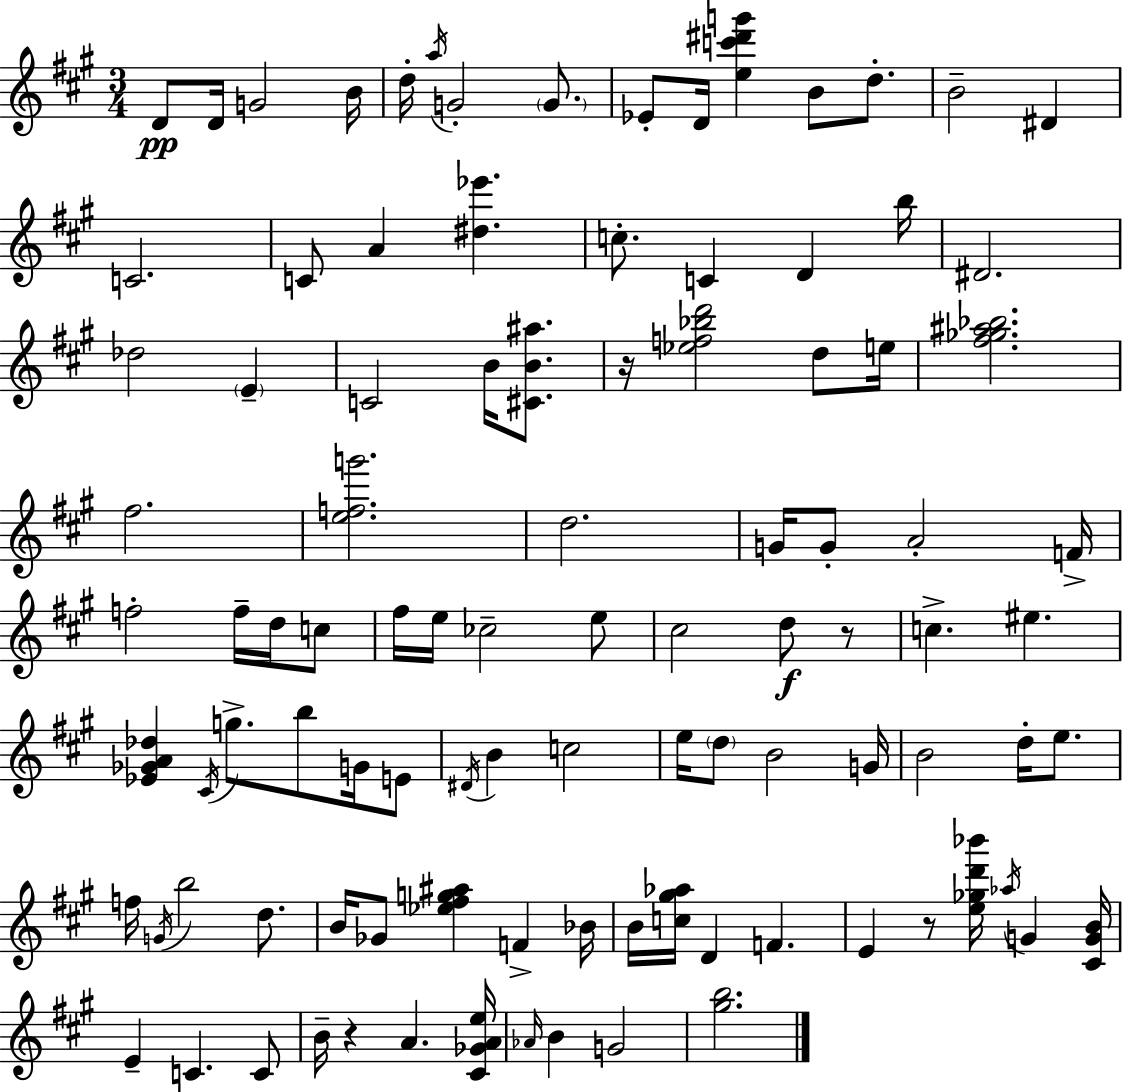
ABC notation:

X:1
T:
M:3/4
L:1/8
K:A
!pp!D D/2 =G4 B/2 | .d/2 {/a/2} .=G4 =G3/2 | ._E D/2 [=e=c'^d'=g']2 B .=d3/2 | !tenuto!B4 ^D2 |
=C6 | =C A2 [^d_e']3 | .=c3/2 =C2 D2 b/2 | ^D6 |
_d4 !tenuto!E2 | =C4 B/2 [^CB^a]3/2 | z/2 [_e=f_bd']4 d =e/2 | [f_g^a_b]6 |
f6 | [e=f=g']6 | d6 | =G/2 .=G .A4 !accent!=F/2 |
.=f4 !tenuto!=f/2 d/2 =c | f/2 e/2 !tenuto!_c4 e | c4 !f!d z | !accent!=c3 ^e3 |
[_E_GA_d]2 {/C/2} !accent!=g3/2 b =G/2 =E | {/^D/2} B2 =c4 | e/2 d B4 =G/2 | B4 .d/2 e3/2 |
=f/2 {/=G/2} b4 d3/2 | B/2 _G [_ef=g^a]2 !accent!=F2 _B/2 | B/2 [=cg_a]/2 D2 =F3 | E2 z [e_gd'_b']/2 {/_a/2} =G2 [C=G=B]/2 |
!tenuto!E2 =C3 =C | !tenuto!B/2 z2 A3 [C_GAe]/2 | {_A/2} B2 =G4 | [gb]6 |]